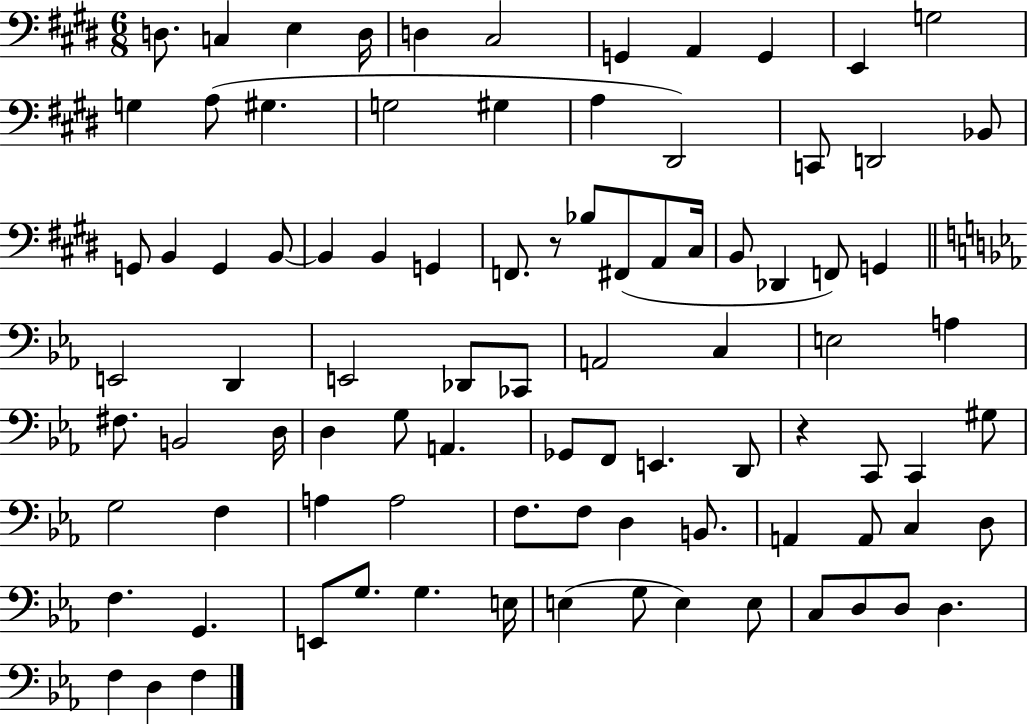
{
  \clef bass
  \numericTimeSignature
  \time 6/8
  \key e \major
  d8. c4 e4 d16 | d4 cis2 | g,4 a,4 g,4 | e,4 g2 | \break g4 a8( gis4. | g2 gis4 | a4 dis,2) | c,8 d,2 bes,8 | \break g,8 b,4 g,4 b,8~ | b,4 b,4 g,4 | f,8. r8 bes8 fis,8( a,8 cis16 | b,8 des,4 f,8) g,4 | \break \bar "||" \break \key ees \major e,2 d,4 | e,2 des,8 ces,8 | a,2 c4 | e2 a4 | \break fis8. b,2 d16 | d4 g8 a,4. | ges,8 f,8 e,4. d,8 | r4 c,8 c,4 gis8 | \break g2 f4 | a4 a2 | f8. f8 d4 b,8. | a,4 a,8 c4 d8 | \break f4. g,4. | e,8 g8. g4. e16 | e4( g8 e4) e8 | c8 d8 d8 d4. | \break f4 d4 f4 | \bar "|."
}